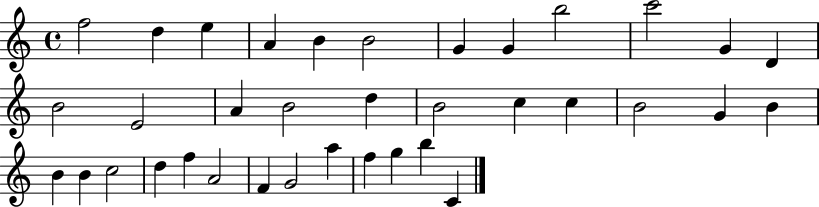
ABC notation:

X:1
T:
M:C
L:1/8
K:C
f4 d2 e2 | A2 B2 B4 | G2 G2 b4 | c'4 G2 D2 |
B4 E4 | A2 B4 d2 | B4 c2 c2 | B4 G2 B2 |
B2 B2 c4 | d2 f2 A4 | F2 G4 a2 | f2 g2 b2 C2 |]